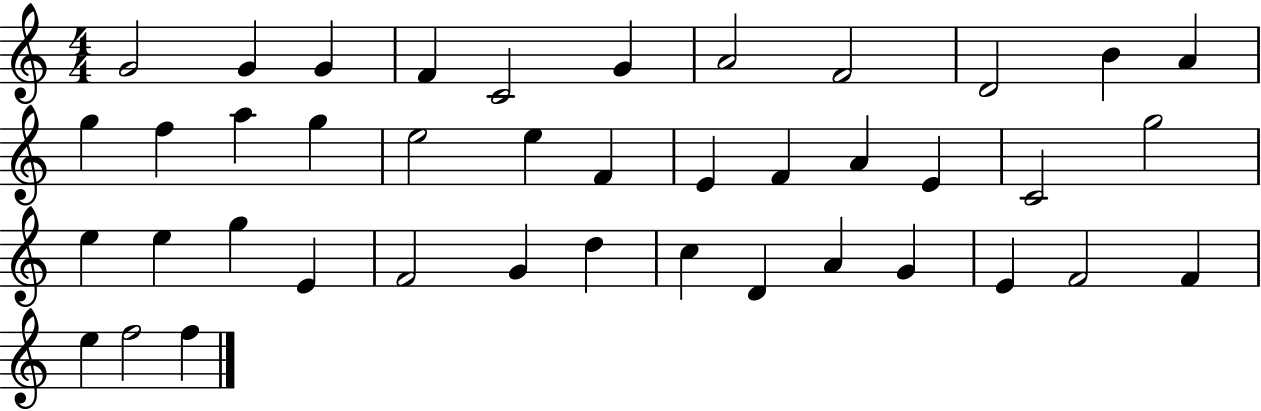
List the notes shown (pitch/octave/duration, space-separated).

G4/h G4/q G4/q F4/q C4/h G4/q A4/h F4/h D4/h B4/q A4/q G5/q F5/q A5/q G5/q E5/h E5/q F4/q E4/q F4/q A4/q E4/q C4/h G5/h E5/q E5/q G5/q E4/q F4/h G4/q D5/q C5/q D4/q A4/q G4/q E4/q F4/h F4/q E5/q F5/h F5/q